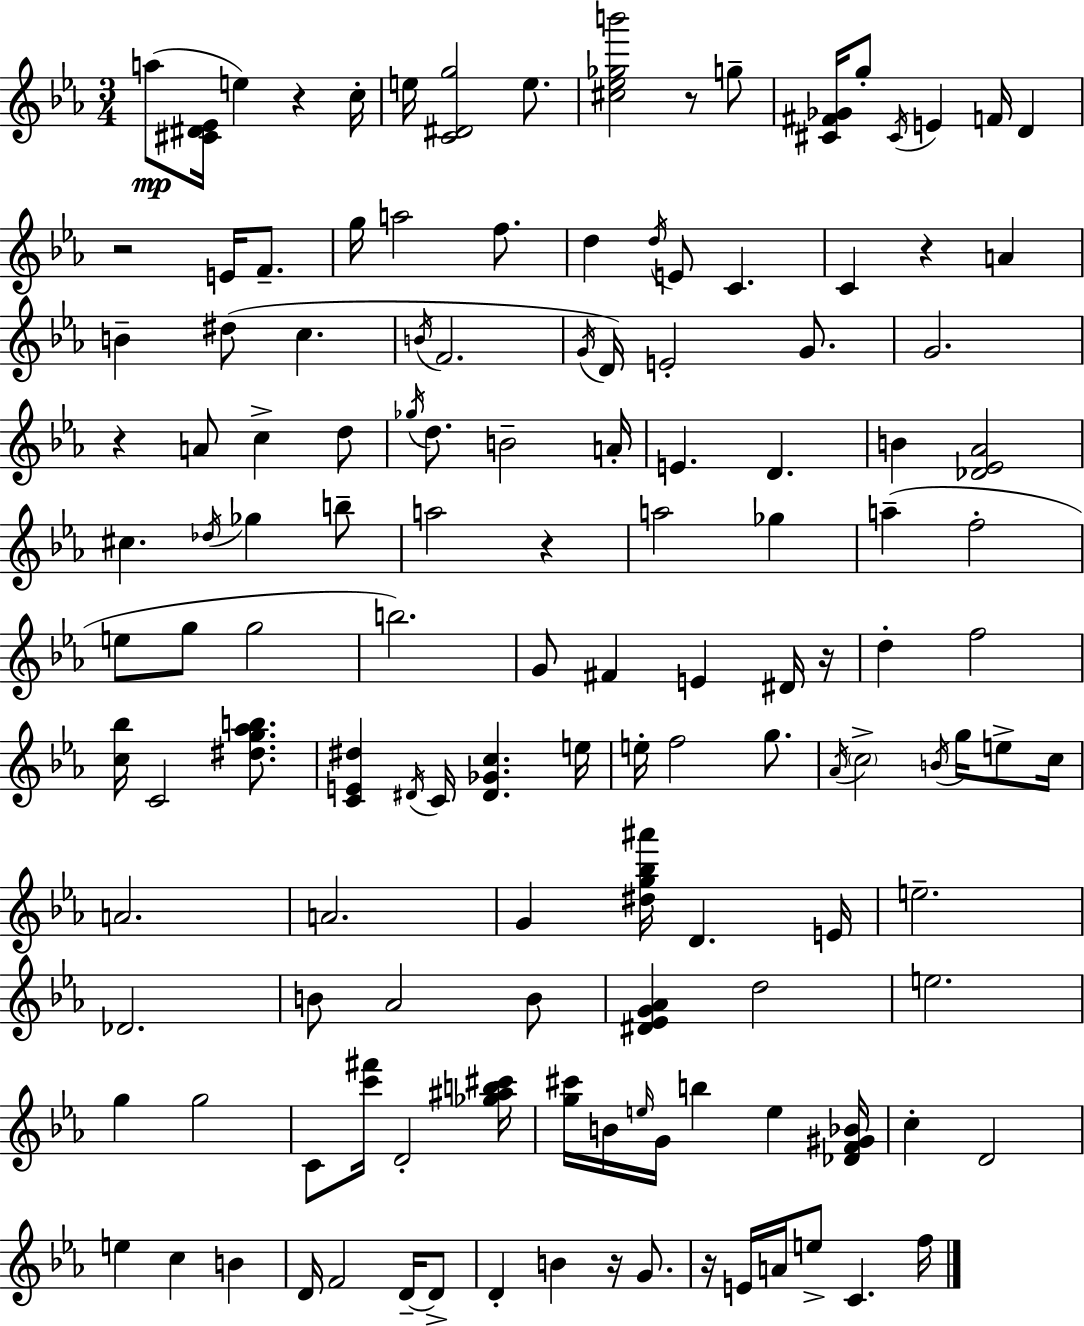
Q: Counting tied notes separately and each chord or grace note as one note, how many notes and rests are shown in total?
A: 136